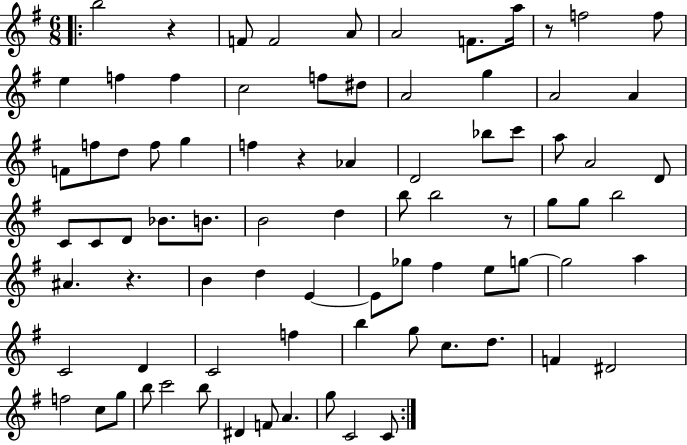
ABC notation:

X:1
T:
M:6/8
L:1/8
K:G
|: b4 z2 | =F =F4 A | A4 =F3/2 a/2 | z =f4 =f |
e2 =f2 =f2 | c4 =f ^d | A4 g2 | A4 A2 |
=F =f d =f g2 | =f2 z2 _A2 | D4 _b c' | a A4 D |
C C D _B3/2 =B3/2 | B4 d2 | b b4 z | g g b4 |
^A3 z3 | B2 d2 E2- | E _g f2 e =g- | g4 a2 |
C4 D2 | C4 =f2 | b2 g c3/2 d3/2 | =F2 ^D4 |
=f4 c g | b c'4 b | ^D2 =F A3 | g C4 C :|